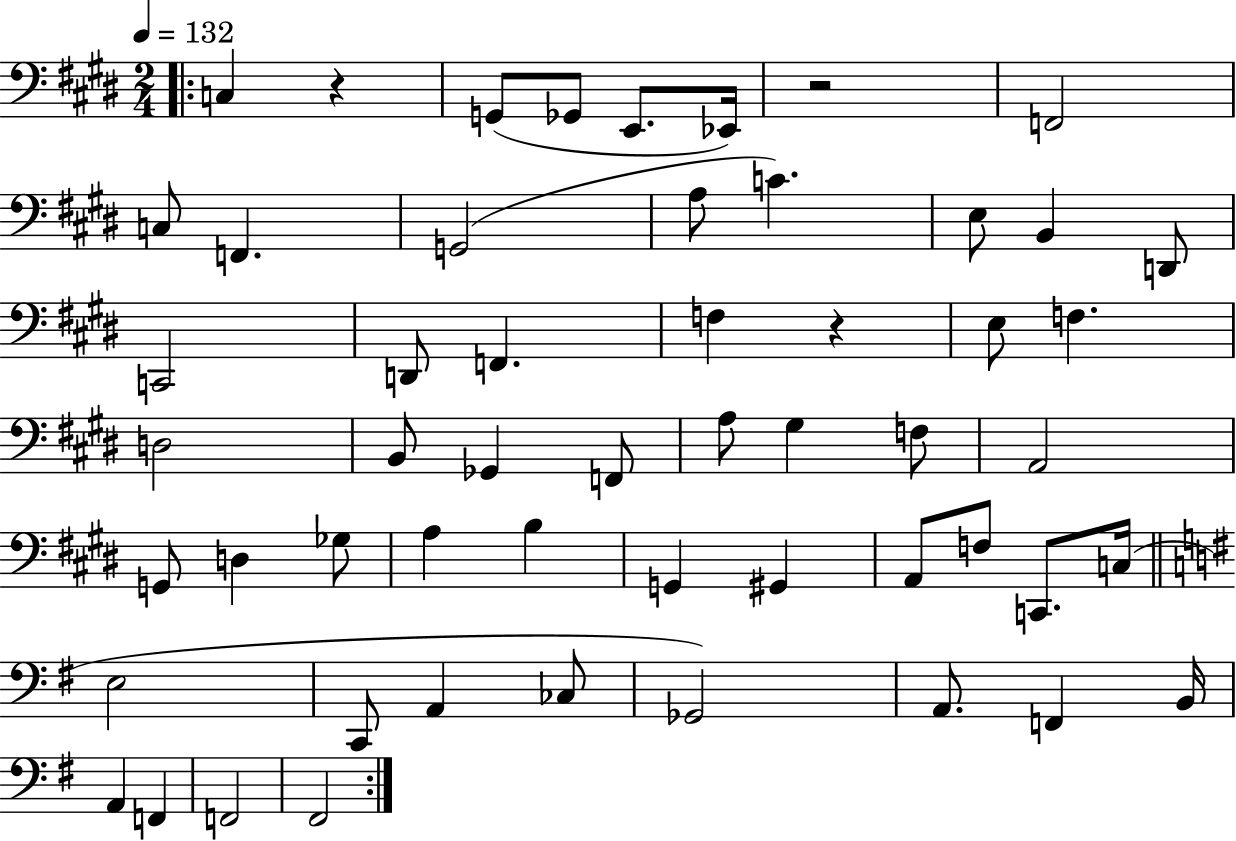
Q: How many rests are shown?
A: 3